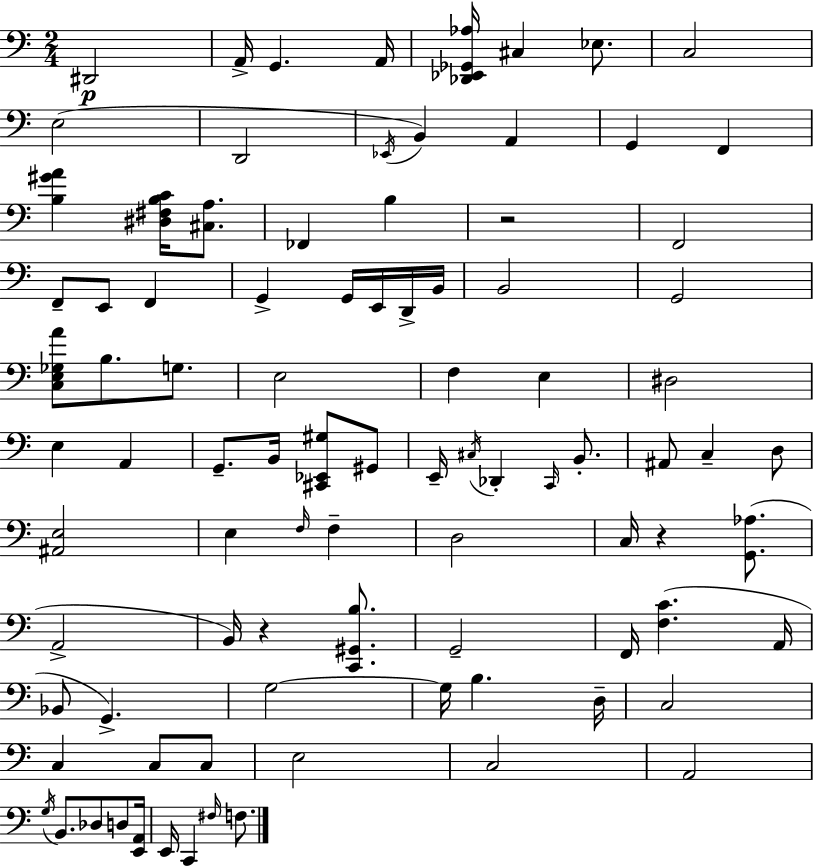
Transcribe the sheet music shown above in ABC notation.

X:1
T:
M:2/4
L:1/8
K:Am clef=bass
!p!^D,,4 | !accent!A,,/2 G,,3 A,,/2 | [_D,,_E,,_G,,_A,]/2 ^C,2 _E,3/2 | C,4 |
(E,4 | D,,4 | {/_E,,/2} B,,2) A,,2 | G,,2 F,,2 |
[B,^GA]2 [^D,^F,B,C]/2 [^C,A,]3/2 | _F,,2 B,2 | z4 | F,,4 |
!tenuto!F,, E,, F,,2 | !accent!G,,2 G,,/2 E,,/2 !accent!D,,/2 B,,/2 | B,,4 | G,,4 |
[C,E,_G,A] B,3/2 =G,3/2 | E,4 | F,2 E,2 | ^D,4 |
E,2 A,,2 | !tenuto!G,,3/2 B,,/2 [^C,,_E,,^G,] ^G,, | !tenuto!E,,/2 {/^C,/2} ._D,,2 {=C,,/2} .B,,3/2 | ^A,, !tenuto!C,2 D, |
[^A,,E,]4 | E,2 {F,/2} !tenuto!F,2 | D,4 | C,/2 z2 ([G,,_A,]3/2 |
!accent!A,,4 | B,,/2) z2 [C,,^G,,B,]3/2 | !tenuto!G,,4 | F,,/2 ([F,C]3 A,,/2 |
_B,, !accent!G,,3) | G,4- | G,/2 B,3 !tenuto!D,/2 | C,4 |
C,2 C, C, | E,4 | C,4 | A,,4 |
{/G,/2} B,,3/2 _D, =D, [E,,A,,]/2 | E,,/2 C,,2 {^F,/2} =F,3/2 |]